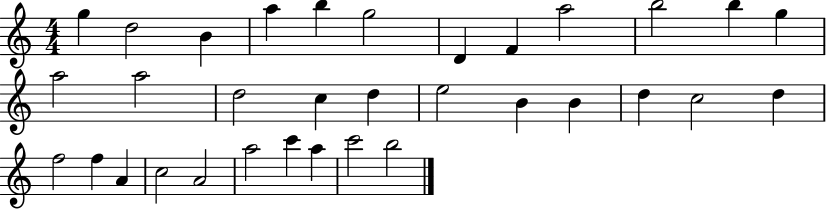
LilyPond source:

{
  \clef treble
  \numericTimeSignature
  \time 4/4
  \key c \major
  g''4 d''2 b'4 | a''4 b''4 g''2 | d'4 f'4 a''2 | b''2 b''4 g''4 | \break a''2 a''2 | d''2 c''4 d''4 | e''2 b'4 b'4 | d''4 c''2 d''4 | \break f''2 f''4 a'4 | c''2 a'2 | a''2 c'''4 a''4 | c'''2 b''2 | \break \bar "|."
}